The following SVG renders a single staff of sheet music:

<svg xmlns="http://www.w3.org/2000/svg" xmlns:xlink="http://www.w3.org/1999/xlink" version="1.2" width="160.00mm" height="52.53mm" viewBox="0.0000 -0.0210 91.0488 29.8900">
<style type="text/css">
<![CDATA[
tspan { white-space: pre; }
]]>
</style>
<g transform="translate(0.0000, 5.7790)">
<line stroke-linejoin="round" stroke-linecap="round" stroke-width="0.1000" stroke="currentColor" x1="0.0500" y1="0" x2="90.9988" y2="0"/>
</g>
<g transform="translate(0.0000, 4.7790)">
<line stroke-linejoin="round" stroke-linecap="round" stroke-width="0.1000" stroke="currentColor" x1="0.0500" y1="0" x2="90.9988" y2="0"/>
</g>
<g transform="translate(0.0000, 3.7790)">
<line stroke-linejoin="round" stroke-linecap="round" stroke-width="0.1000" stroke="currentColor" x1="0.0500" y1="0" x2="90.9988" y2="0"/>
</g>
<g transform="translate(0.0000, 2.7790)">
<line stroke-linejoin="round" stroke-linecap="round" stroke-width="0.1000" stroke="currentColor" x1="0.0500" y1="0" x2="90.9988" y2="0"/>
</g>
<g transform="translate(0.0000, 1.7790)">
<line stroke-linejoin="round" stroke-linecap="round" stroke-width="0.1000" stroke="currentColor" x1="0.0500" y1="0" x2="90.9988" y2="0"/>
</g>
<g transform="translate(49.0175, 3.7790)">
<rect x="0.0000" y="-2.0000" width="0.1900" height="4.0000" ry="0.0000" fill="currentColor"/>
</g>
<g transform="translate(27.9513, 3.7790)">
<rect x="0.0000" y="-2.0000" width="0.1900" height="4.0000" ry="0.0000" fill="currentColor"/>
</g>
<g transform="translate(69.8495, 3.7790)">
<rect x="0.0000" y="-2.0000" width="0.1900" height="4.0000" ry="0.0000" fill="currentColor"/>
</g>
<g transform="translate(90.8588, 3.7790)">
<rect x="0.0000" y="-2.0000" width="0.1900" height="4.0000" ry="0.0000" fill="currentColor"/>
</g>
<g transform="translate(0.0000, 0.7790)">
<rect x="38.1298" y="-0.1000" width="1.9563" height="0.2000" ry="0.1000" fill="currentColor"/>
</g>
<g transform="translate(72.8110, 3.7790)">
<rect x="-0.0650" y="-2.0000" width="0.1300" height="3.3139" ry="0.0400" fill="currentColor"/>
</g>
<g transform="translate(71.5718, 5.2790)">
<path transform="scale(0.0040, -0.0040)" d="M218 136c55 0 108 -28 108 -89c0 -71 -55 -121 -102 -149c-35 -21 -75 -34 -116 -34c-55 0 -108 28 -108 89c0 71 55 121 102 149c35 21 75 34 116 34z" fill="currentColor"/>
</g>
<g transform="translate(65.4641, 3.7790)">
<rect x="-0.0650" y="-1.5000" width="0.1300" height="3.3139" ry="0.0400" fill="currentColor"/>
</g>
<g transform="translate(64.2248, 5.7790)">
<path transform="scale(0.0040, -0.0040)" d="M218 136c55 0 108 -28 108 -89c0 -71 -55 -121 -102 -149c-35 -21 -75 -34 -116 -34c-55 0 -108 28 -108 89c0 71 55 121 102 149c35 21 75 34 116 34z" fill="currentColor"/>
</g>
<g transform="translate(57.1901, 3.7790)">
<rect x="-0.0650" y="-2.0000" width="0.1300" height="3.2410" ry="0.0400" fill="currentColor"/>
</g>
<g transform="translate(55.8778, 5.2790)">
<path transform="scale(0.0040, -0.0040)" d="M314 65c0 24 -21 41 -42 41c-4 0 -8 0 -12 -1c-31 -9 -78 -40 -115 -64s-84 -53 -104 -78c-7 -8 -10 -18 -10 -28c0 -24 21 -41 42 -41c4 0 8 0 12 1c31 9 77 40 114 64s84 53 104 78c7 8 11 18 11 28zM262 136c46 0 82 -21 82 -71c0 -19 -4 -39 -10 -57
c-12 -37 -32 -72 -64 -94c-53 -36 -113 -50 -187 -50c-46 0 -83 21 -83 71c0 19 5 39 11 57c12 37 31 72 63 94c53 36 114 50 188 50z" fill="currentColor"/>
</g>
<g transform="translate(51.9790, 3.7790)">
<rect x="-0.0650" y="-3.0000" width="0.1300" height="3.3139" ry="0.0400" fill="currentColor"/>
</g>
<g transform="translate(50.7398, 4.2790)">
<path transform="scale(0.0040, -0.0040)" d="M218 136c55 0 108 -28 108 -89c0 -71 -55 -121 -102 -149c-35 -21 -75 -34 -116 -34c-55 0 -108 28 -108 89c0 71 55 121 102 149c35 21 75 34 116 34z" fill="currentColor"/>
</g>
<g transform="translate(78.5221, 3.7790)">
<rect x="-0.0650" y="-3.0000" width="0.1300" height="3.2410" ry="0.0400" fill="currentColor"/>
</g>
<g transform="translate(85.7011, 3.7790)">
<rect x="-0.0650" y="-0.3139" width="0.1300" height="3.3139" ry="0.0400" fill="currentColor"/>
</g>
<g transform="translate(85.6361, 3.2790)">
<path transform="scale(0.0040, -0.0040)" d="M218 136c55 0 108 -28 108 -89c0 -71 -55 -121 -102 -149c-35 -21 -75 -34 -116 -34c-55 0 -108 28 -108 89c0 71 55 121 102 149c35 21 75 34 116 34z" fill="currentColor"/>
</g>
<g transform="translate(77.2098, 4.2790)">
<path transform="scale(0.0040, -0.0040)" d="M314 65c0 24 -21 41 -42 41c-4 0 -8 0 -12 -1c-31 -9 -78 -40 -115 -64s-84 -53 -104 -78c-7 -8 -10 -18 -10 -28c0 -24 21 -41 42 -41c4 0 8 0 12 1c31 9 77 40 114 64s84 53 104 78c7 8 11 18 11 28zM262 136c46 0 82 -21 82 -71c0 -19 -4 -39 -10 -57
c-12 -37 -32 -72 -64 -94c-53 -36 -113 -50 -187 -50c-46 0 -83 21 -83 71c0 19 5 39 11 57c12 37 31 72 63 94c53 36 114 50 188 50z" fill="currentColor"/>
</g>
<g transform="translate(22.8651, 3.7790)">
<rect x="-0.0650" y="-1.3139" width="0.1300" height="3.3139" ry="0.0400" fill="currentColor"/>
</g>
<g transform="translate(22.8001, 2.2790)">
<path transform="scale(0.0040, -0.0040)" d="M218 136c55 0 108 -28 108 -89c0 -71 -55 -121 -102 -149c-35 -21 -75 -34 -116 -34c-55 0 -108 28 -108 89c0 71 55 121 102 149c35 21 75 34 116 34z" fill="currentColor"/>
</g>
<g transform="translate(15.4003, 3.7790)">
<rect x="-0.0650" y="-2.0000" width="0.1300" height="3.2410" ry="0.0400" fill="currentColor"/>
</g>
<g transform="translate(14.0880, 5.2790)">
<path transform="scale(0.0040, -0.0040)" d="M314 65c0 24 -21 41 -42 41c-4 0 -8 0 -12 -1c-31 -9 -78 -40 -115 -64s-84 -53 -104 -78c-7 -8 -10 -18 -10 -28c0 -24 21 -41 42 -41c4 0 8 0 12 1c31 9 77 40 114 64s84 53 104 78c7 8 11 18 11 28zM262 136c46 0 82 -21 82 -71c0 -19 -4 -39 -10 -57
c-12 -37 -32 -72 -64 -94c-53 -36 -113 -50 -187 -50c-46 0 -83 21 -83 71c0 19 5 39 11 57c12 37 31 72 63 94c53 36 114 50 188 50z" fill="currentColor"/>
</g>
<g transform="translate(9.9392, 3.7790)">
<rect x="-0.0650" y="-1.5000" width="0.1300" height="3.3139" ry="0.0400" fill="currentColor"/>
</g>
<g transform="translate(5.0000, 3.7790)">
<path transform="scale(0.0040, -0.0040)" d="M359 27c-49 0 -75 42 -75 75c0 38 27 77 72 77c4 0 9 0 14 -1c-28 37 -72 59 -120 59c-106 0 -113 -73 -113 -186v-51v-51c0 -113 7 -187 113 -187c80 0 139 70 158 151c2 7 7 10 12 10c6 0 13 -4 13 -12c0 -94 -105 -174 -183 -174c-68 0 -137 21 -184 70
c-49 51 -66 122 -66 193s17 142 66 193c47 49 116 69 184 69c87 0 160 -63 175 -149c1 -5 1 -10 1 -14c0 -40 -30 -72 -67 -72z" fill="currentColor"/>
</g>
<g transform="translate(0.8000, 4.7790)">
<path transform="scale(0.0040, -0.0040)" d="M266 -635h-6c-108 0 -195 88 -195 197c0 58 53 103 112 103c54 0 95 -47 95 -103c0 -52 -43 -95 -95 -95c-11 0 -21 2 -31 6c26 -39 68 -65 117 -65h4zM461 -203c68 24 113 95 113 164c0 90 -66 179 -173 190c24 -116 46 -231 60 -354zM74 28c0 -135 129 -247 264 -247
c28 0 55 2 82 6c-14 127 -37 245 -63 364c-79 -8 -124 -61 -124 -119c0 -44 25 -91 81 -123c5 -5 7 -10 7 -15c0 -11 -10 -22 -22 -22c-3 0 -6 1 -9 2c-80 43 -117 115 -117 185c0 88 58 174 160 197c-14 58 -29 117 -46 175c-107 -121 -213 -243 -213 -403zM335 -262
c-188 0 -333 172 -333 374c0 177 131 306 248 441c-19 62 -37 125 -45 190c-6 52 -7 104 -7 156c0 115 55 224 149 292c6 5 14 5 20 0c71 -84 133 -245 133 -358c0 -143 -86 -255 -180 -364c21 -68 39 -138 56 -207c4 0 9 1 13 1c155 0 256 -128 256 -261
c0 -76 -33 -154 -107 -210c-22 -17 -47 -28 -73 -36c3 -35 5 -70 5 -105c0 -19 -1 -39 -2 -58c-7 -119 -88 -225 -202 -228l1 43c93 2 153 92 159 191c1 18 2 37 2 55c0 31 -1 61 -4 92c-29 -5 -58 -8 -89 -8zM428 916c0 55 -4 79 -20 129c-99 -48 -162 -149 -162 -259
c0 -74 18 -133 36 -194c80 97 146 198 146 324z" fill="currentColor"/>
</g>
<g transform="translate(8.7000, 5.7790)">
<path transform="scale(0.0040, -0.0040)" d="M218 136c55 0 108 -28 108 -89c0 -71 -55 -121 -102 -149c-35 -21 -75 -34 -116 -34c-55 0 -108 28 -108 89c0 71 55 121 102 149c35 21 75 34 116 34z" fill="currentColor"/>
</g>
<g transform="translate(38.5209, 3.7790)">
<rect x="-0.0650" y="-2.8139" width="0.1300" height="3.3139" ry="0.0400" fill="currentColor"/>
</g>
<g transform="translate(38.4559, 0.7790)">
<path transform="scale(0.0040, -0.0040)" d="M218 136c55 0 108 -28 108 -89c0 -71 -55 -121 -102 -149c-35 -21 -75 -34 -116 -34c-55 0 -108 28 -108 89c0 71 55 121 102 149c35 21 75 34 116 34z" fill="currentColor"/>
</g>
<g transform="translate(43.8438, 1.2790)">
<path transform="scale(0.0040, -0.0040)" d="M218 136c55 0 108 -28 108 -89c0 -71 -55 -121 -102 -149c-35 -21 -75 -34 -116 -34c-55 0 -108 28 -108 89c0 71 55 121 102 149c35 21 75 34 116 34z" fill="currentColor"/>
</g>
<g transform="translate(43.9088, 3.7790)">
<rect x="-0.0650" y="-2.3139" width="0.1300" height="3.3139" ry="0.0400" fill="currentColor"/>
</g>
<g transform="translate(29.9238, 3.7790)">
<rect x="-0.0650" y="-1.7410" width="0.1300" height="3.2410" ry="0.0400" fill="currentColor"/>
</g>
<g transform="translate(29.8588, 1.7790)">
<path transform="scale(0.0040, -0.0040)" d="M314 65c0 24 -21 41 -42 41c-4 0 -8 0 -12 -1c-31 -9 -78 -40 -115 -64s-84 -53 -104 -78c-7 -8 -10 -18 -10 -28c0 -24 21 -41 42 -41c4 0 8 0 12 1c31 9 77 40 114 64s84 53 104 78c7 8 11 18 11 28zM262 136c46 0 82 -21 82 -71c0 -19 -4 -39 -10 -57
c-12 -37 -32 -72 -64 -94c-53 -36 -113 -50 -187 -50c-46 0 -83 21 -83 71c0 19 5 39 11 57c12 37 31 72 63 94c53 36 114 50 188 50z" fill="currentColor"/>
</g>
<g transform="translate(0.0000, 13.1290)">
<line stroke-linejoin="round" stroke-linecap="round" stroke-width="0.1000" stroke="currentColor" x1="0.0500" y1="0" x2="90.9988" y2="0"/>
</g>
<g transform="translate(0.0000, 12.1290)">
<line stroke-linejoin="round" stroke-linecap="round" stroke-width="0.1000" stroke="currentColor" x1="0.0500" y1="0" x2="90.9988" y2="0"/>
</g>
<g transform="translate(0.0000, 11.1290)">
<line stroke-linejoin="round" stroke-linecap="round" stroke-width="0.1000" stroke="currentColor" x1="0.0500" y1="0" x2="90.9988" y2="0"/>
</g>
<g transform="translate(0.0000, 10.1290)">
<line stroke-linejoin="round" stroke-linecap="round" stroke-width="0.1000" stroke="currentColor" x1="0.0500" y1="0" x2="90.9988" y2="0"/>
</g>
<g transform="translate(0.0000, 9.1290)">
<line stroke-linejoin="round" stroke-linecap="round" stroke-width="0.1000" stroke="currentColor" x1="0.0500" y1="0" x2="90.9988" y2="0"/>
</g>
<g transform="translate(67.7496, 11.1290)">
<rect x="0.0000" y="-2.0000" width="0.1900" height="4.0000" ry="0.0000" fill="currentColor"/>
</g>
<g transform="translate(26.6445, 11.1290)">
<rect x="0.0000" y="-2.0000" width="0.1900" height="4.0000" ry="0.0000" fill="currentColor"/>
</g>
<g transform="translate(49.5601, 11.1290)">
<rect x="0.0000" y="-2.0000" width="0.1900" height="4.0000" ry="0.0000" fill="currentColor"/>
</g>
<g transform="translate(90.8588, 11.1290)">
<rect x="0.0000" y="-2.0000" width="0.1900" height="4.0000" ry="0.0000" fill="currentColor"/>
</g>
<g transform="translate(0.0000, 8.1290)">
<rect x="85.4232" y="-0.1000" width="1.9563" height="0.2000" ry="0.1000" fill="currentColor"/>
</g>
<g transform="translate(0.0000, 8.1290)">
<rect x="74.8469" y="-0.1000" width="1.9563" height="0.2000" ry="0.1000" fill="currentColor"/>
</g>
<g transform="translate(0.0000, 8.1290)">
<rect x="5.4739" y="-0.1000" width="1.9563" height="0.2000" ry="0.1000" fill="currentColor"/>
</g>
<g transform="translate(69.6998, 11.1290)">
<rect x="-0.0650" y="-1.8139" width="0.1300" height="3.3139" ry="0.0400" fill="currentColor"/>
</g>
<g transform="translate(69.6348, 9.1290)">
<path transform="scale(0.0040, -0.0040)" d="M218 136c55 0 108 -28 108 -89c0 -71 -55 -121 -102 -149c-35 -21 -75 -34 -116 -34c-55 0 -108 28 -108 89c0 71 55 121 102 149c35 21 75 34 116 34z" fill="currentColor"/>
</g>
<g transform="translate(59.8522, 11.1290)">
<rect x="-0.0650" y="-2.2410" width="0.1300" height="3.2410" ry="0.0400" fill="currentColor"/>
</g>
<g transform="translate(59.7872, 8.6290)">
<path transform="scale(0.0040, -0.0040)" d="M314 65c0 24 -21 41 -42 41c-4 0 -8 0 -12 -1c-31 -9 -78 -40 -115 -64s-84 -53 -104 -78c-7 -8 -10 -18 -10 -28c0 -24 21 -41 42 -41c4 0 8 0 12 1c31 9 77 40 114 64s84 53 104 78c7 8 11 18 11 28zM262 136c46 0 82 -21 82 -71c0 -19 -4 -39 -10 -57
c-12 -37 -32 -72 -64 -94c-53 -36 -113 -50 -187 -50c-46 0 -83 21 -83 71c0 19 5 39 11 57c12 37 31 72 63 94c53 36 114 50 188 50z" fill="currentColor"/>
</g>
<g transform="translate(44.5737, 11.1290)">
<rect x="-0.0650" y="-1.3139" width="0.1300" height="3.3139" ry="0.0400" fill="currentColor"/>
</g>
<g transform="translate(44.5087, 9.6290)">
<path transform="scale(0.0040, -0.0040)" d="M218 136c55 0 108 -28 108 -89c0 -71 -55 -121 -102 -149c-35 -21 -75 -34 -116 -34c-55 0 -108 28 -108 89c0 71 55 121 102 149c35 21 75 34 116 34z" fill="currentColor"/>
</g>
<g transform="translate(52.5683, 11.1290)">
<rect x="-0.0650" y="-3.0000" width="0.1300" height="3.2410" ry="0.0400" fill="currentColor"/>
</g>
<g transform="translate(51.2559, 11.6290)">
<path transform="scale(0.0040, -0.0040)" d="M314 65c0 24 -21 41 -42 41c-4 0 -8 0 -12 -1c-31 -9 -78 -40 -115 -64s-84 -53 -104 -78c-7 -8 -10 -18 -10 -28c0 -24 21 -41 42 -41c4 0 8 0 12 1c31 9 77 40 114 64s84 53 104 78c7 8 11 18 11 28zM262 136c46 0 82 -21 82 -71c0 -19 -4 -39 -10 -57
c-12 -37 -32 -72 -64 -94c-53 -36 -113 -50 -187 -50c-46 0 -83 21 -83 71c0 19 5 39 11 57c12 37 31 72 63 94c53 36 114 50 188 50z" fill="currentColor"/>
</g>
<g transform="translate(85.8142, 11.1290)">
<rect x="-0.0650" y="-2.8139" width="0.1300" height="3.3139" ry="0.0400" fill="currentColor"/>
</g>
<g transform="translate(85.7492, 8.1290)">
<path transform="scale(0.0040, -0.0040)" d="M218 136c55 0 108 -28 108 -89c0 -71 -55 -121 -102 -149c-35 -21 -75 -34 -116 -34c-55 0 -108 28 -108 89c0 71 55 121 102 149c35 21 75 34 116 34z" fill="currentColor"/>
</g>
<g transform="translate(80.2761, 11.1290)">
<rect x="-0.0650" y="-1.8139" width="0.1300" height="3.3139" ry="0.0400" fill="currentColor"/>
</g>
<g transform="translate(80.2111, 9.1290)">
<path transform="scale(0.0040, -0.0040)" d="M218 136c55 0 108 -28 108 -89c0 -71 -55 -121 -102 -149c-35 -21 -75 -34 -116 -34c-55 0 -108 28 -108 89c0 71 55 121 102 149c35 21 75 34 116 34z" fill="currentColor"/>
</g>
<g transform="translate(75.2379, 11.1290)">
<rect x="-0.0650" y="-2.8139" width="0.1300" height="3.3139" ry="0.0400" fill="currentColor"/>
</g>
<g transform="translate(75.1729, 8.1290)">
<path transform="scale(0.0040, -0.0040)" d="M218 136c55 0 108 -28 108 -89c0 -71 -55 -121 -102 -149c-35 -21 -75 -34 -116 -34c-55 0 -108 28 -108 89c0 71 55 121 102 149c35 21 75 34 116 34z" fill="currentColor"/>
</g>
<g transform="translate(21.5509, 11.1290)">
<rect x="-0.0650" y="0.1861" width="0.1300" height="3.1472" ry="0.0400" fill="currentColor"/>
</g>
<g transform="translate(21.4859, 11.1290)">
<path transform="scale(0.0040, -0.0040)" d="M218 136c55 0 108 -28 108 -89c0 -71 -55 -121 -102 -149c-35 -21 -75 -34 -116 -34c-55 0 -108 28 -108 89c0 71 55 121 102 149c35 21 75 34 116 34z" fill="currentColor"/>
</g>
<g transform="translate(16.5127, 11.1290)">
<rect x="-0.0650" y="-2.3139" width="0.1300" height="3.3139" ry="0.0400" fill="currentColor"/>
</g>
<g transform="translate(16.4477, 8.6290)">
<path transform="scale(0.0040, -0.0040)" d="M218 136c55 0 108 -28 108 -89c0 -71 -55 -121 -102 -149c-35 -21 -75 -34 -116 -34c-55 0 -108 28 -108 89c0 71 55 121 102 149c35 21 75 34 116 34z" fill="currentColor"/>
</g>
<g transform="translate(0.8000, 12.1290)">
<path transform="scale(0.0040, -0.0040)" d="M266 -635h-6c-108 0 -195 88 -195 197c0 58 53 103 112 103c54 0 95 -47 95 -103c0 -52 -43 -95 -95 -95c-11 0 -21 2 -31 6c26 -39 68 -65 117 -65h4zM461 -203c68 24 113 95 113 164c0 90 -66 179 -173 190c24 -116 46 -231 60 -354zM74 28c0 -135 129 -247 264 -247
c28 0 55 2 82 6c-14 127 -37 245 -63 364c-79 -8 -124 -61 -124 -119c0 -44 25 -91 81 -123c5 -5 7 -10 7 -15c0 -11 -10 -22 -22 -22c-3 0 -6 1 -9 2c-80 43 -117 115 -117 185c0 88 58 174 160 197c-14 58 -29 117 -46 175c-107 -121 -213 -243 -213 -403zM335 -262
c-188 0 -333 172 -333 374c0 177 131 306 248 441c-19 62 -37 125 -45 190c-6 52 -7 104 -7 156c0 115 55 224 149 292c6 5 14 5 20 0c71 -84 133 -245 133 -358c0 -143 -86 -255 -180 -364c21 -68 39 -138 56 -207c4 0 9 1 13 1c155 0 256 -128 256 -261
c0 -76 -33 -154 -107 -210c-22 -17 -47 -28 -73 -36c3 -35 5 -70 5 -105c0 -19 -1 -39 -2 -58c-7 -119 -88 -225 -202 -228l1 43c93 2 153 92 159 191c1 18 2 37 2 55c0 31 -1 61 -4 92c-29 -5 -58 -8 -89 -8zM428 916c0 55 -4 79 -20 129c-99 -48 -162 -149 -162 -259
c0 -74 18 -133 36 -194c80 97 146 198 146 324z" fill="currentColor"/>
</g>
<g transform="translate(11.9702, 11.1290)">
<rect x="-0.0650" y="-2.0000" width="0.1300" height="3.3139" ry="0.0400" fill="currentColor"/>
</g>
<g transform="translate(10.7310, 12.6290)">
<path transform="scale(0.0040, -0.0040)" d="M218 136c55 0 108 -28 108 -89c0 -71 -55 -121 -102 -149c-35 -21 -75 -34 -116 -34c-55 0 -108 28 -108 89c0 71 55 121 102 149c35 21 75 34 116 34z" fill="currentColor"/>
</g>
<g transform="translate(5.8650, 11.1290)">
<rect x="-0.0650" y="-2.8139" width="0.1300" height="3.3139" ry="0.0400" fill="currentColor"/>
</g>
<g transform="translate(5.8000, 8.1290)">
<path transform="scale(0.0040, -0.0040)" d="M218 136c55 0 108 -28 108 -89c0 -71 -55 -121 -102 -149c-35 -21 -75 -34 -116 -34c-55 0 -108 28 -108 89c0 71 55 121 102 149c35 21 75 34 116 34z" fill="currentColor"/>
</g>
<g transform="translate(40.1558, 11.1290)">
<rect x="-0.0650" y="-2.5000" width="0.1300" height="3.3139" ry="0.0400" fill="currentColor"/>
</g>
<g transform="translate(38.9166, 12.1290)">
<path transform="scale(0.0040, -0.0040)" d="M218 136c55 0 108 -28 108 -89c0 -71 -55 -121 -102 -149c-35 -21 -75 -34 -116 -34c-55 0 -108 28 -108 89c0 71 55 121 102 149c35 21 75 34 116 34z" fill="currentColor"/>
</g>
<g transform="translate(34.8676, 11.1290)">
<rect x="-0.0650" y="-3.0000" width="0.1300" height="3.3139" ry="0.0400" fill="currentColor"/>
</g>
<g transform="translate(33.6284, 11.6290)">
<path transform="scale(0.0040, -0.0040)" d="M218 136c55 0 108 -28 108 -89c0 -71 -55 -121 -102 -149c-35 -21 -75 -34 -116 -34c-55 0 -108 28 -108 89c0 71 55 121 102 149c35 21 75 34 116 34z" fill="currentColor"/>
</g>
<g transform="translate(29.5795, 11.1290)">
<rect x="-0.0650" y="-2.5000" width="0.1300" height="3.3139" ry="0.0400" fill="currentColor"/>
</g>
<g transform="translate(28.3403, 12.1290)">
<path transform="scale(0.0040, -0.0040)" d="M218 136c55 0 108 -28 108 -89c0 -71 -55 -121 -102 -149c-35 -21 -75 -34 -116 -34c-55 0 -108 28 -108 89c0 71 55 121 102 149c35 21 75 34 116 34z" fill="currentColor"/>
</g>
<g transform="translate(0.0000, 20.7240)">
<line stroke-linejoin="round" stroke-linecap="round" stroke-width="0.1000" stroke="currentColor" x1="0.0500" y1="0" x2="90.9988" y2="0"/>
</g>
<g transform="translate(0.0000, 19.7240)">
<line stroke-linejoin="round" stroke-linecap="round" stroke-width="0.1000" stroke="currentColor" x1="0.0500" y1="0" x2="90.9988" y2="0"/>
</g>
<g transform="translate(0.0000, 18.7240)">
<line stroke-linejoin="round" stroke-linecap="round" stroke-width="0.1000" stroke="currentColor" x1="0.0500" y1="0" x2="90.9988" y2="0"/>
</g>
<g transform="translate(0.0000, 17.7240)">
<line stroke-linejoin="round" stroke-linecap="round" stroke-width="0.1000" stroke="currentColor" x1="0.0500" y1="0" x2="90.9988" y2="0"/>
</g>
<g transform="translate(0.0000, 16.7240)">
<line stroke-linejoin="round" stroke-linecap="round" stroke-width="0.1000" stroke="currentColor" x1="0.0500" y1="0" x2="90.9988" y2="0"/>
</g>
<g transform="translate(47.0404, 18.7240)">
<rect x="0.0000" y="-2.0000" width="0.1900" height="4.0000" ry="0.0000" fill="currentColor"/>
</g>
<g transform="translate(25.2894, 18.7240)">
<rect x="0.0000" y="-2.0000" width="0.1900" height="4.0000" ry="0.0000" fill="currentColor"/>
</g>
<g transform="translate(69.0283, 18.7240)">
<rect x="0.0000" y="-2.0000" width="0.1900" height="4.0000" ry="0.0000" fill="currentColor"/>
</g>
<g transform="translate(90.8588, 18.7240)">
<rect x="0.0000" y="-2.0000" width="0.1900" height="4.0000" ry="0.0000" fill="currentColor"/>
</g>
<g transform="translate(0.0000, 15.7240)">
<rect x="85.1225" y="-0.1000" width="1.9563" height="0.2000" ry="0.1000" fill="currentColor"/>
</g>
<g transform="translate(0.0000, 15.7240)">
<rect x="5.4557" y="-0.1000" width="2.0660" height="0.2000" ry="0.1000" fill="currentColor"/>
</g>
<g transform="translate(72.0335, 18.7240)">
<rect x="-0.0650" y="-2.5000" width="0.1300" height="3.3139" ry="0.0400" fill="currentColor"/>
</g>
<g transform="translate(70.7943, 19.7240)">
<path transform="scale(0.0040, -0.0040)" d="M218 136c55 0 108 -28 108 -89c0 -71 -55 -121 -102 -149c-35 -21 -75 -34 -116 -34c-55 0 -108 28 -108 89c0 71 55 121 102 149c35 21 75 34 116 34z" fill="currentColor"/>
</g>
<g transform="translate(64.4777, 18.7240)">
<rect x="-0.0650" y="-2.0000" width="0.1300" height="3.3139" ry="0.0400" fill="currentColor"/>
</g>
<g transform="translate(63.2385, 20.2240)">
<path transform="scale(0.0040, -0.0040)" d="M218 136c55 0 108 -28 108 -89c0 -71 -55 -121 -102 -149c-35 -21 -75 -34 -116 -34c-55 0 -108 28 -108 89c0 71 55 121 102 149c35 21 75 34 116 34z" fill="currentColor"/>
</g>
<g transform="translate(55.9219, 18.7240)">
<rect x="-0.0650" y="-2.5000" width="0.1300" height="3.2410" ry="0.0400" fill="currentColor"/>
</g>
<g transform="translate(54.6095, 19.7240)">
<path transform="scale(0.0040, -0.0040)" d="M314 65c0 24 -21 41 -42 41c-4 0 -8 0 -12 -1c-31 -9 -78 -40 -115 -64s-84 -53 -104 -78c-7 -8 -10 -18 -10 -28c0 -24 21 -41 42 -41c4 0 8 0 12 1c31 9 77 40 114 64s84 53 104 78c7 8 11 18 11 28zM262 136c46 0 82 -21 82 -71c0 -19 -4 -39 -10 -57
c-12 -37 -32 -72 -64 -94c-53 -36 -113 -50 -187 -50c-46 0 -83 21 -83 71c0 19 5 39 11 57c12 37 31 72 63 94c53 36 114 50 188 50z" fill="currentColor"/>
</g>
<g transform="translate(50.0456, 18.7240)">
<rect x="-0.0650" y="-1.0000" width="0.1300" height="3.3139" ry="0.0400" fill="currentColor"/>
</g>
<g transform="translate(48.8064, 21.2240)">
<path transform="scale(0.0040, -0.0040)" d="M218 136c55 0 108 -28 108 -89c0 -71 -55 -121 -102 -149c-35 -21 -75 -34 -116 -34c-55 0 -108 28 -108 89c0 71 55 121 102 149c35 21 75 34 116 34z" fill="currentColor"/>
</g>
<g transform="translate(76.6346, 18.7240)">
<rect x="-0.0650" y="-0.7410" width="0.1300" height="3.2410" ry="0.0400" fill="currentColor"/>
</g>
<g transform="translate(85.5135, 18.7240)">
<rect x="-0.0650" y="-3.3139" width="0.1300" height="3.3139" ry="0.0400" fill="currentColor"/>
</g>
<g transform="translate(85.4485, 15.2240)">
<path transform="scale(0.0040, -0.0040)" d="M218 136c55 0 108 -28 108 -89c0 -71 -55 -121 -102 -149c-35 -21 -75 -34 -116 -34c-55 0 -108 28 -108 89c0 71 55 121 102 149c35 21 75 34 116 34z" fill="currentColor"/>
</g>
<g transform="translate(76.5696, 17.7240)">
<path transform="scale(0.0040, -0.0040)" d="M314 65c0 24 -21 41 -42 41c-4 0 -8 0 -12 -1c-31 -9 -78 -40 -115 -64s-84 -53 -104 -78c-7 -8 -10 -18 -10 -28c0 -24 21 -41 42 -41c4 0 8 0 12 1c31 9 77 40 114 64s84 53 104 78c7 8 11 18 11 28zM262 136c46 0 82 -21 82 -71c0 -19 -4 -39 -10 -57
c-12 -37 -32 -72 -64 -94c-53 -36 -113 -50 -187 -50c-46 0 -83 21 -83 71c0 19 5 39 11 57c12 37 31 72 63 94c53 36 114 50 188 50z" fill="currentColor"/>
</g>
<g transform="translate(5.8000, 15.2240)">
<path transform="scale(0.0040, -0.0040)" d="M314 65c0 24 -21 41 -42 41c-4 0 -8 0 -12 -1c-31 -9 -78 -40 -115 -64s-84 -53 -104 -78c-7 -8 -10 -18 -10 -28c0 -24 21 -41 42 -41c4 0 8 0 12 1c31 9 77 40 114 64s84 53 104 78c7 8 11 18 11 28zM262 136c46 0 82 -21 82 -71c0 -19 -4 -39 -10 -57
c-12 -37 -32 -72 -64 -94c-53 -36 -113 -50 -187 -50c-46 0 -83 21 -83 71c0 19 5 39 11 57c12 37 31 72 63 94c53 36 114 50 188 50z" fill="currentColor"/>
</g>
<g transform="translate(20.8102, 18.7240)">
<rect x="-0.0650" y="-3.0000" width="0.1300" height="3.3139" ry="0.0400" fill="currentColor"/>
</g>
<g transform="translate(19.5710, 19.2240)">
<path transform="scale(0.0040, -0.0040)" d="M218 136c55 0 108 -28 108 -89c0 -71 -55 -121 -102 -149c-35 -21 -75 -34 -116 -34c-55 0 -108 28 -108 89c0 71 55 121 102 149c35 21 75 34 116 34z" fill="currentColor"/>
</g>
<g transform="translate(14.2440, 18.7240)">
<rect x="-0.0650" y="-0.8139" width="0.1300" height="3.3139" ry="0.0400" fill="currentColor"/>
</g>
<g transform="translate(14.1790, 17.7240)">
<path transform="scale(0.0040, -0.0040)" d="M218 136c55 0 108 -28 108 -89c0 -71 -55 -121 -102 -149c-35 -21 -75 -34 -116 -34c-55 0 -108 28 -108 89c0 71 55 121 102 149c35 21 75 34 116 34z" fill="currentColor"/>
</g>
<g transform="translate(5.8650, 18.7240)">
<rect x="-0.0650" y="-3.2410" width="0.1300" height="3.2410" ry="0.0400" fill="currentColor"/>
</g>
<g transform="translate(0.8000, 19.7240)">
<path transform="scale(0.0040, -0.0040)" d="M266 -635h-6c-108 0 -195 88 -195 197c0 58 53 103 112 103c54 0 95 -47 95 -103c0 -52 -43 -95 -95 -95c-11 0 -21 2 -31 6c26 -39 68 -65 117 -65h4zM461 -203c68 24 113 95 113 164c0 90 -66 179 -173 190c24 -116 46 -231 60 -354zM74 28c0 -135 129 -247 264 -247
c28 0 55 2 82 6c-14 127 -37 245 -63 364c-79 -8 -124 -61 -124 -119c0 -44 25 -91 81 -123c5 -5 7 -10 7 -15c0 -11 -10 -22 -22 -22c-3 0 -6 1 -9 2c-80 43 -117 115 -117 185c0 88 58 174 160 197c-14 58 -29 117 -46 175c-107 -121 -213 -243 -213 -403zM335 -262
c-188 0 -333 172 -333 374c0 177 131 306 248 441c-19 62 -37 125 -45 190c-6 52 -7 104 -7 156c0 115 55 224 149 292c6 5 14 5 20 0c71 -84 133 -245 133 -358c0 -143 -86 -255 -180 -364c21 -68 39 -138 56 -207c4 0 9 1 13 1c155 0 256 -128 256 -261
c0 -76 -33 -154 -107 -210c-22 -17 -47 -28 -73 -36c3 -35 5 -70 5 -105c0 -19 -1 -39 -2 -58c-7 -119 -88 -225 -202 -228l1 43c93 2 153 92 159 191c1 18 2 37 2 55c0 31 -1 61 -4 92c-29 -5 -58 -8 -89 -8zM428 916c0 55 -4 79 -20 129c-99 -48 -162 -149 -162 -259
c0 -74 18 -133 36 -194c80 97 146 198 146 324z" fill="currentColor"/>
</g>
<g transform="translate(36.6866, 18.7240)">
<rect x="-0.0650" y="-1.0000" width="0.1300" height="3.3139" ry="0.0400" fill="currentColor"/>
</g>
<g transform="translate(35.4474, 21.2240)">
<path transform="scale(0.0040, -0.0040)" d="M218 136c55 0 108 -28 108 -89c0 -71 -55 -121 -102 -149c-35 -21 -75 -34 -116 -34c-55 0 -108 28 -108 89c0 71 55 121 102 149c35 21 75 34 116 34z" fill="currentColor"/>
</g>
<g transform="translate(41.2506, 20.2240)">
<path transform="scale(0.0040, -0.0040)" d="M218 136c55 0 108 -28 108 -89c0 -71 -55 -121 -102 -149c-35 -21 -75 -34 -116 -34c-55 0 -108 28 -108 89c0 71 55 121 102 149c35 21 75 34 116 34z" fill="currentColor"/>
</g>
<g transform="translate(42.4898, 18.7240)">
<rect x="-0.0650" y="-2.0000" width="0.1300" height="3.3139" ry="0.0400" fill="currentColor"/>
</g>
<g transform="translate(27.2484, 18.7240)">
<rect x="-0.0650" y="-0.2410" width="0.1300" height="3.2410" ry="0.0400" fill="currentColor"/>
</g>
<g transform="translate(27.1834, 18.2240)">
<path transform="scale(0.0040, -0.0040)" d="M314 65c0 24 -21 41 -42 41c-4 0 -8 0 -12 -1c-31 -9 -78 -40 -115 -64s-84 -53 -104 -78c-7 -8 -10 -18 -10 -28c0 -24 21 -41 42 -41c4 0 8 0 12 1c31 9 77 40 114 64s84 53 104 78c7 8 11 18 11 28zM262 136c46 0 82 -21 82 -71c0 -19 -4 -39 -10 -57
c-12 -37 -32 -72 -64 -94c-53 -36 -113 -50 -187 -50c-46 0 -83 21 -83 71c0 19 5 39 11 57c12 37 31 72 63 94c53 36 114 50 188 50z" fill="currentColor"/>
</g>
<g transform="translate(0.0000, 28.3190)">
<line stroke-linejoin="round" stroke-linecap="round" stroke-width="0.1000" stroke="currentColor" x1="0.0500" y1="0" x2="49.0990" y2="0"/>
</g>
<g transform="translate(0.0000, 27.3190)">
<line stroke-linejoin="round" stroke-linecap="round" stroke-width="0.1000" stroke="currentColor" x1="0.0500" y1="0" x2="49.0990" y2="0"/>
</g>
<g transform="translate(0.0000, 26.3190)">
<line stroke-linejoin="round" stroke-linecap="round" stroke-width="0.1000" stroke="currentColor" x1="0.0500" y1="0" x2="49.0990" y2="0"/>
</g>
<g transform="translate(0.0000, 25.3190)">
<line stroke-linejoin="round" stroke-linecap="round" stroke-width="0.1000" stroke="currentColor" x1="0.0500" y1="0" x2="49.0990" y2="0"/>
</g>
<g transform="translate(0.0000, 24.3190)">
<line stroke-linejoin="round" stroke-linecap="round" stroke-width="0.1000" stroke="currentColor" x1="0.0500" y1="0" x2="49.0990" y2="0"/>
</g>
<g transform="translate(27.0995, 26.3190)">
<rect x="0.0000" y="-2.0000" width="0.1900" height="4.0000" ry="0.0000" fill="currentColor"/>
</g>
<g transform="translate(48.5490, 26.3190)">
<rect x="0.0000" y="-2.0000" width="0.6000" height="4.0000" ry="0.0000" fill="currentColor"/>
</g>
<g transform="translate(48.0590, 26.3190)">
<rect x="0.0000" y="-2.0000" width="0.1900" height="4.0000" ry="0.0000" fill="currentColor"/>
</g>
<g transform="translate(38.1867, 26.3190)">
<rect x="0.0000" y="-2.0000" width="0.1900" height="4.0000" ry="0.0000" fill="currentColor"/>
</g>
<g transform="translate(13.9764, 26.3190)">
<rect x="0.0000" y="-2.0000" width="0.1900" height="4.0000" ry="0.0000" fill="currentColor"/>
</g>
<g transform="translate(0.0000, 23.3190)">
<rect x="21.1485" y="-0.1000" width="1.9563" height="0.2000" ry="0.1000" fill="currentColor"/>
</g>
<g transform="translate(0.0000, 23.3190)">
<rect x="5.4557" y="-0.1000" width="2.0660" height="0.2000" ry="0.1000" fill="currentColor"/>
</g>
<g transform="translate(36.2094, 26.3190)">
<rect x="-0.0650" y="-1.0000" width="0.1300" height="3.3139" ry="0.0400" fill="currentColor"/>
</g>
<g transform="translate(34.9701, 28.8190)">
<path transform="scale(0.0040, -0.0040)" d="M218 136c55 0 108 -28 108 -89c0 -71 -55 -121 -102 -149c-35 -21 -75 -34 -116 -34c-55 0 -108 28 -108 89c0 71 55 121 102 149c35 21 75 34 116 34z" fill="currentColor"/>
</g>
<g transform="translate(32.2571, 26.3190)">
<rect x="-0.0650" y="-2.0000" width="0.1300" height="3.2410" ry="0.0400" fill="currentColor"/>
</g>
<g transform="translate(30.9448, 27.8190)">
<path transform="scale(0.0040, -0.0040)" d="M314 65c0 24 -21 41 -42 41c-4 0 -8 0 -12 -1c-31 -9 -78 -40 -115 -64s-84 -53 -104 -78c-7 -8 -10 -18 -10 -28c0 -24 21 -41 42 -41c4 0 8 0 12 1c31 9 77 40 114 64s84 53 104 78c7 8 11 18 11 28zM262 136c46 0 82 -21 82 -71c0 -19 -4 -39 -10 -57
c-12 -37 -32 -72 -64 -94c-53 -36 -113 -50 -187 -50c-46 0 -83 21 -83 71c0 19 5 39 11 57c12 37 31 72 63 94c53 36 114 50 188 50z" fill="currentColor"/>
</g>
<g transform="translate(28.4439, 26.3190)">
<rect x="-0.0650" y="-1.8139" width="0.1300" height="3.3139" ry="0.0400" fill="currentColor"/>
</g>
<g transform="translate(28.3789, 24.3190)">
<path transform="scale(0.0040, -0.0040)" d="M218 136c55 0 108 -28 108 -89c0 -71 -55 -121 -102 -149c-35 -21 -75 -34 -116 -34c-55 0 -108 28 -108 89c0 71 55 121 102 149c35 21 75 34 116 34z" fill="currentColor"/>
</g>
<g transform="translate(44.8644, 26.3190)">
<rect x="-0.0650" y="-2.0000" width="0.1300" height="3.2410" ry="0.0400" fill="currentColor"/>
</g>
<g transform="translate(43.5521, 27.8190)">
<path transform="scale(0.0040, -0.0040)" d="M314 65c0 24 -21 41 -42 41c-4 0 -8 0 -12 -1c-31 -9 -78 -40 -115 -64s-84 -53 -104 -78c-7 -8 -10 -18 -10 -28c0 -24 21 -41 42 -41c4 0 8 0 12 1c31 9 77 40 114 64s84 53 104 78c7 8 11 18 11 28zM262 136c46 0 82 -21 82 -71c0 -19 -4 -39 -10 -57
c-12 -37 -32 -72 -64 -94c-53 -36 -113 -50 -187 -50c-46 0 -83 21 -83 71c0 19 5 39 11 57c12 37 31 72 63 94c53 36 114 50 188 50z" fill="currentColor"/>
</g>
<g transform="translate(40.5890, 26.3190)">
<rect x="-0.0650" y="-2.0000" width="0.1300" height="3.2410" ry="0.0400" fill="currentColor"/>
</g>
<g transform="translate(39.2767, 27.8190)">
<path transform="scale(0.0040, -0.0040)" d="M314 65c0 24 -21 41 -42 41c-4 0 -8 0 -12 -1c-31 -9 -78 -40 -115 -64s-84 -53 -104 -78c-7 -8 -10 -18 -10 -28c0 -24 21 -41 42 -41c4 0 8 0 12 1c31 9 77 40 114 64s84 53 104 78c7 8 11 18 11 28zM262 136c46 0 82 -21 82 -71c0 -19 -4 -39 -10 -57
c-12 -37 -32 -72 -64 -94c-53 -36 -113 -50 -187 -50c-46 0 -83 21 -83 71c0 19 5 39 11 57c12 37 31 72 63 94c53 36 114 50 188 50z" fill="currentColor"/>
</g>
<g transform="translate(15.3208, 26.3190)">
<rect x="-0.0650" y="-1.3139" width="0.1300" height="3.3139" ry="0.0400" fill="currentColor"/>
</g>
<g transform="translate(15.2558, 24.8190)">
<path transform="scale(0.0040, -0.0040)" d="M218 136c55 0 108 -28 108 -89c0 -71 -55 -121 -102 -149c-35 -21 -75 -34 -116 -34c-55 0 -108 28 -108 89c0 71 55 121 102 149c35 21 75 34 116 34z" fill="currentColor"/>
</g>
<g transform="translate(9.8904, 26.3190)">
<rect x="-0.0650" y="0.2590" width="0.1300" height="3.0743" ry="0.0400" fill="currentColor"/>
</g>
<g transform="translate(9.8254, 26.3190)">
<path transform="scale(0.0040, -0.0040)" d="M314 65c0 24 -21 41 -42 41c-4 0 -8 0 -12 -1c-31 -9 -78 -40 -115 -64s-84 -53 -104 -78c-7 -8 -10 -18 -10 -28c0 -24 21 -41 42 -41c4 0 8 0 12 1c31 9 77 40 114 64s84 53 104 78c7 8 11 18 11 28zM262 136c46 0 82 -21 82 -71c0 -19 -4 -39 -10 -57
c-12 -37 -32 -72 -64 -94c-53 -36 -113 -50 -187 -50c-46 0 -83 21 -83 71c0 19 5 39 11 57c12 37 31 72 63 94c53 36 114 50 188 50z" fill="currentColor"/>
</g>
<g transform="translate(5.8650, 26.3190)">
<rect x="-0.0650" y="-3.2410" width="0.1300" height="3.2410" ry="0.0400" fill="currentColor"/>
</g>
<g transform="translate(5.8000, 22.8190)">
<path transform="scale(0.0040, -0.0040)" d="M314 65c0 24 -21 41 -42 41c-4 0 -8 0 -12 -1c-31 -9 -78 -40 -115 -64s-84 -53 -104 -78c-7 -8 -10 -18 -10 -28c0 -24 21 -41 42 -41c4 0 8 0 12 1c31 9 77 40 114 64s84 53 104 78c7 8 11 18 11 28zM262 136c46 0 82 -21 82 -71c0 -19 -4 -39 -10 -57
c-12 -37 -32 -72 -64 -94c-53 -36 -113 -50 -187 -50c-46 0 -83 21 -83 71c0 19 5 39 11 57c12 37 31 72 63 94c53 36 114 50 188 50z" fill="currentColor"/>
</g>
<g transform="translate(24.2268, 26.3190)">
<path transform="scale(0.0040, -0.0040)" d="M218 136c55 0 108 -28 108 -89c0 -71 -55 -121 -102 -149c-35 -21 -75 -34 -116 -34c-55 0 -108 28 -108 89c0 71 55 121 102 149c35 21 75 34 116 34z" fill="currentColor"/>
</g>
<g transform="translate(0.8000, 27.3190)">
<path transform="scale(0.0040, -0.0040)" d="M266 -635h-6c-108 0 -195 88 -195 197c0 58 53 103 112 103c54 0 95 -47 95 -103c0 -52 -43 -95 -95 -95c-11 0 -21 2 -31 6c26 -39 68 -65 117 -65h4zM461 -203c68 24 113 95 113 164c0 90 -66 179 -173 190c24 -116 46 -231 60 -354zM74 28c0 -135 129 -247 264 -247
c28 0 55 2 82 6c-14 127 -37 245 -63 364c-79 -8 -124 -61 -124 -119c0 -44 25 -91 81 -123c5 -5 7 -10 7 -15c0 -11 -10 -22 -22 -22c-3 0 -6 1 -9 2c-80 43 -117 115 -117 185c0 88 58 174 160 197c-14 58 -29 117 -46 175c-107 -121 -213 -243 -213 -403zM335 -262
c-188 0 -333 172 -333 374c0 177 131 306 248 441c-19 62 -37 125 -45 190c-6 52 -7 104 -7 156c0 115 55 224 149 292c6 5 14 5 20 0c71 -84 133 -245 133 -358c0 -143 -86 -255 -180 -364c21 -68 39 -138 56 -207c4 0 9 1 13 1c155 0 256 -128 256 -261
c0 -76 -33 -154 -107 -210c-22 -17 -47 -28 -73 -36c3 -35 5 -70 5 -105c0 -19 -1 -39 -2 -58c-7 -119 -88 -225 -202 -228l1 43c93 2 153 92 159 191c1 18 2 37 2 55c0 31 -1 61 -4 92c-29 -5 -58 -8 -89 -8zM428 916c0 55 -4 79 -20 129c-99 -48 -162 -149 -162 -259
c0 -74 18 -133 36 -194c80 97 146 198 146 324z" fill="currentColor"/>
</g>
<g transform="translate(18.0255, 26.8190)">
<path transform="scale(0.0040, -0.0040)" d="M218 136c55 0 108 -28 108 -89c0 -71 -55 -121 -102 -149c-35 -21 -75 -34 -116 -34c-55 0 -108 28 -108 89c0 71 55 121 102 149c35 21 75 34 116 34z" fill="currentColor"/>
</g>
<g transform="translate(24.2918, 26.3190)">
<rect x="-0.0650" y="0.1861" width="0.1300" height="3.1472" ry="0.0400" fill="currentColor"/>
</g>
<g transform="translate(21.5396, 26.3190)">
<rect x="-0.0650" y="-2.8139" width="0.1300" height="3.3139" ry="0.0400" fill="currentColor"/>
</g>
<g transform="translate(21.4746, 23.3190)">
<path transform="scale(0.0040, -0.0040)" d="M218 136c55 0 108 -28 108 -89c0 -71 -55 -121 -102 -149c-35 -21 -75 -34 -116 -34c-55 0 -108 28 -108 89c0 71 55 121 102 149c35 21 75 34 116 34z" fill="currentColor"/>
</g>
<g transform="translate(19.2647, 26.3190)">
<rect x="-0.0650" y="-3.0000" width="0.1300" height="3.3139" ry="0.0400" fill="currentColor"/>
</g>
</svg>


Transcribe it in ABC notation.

X:1
T:
M:C
L:1/8
K:C
E2 F4 e2 | f4 a2 g2 | A2 F4 E2 | F2 A4 c2 |
a2 F2 g2 B2 | G2 A2 G2 e2 | A4 g4 | f2 a2 f2 a2 |
b4 d2 A2 | c4 D2 F2 | D2 G4 F2 | G2 d4 b2 |
b4 B4 | e2 A2 a2 B2 | f2 F4 D2 | F4 F4 |]